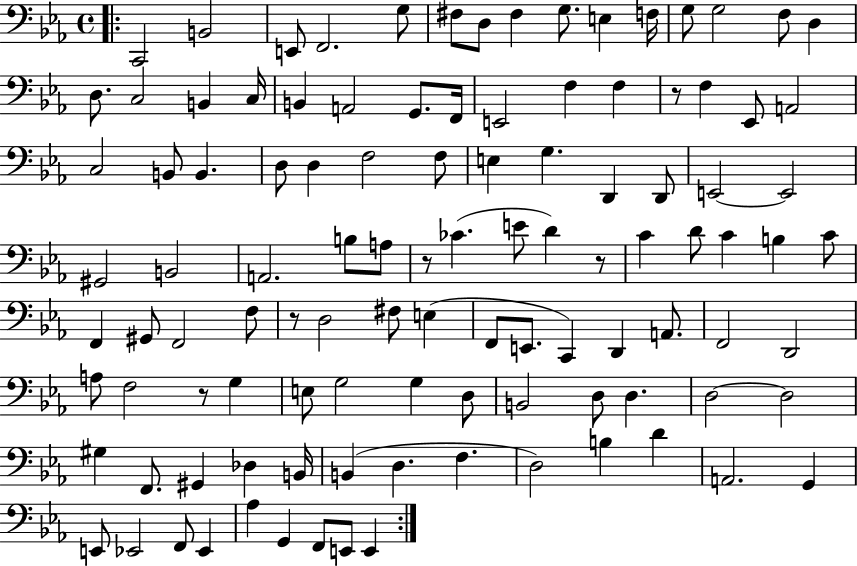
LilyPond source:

{
  \clef bass
  \time 4/4
  \defaultTimeSignature
  \key ees \major
  \repeat volta 2 { \bar ".|:" c,2 b,2 | e,8 f,2. g8 | fis8 d8 fis4 g8. e4 f16 | g8 g2 f8 d4 | \break d8. c2 b,4 c16 | b,4 a,2 g,8. f,16 | e,2 f4 f4 | r8 f4 ees,8 a,2 | \break c2 b,8 b,4. | d8 d4 f2 f8 | e4 g4. d,4 d,8 | e,2~ e,2 | \break gis,2 b,2 | a,2. b8 a8 | r8 ces'4.( e'8 d'4) r8 | c'4 d'8 c'4 b4 c'8 | \break f,4 gis,8 f,2 f8 | r8 d2 fis8 e4( | f,8 e,8. c,4) d,4 a,8. | f,2 d,2 | \break a8 f2 r8 g4 | e8 g2 g4 d8 | b,2 d8 d4. | d2~ d2 | \break gis4 f,8. gis,4 des4 b,16 | b,4( d4. f4. | d2) b4 d'4 | a,2. g,4 | \break e,8 ees,2 f,8 ees,4 | aes4 g,4 f,8 e,8 e,4 | }
}